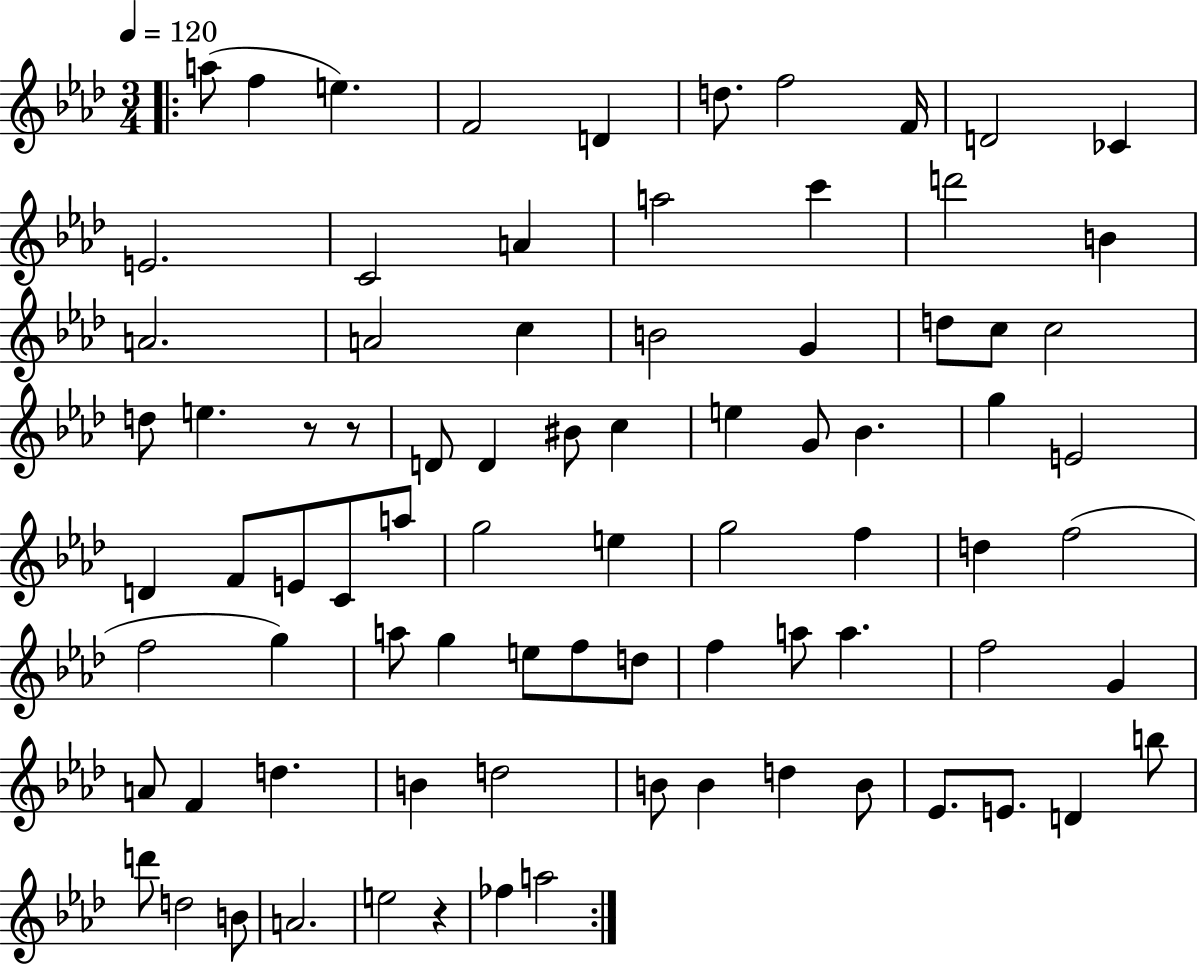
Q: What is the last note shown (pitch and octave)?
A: A5